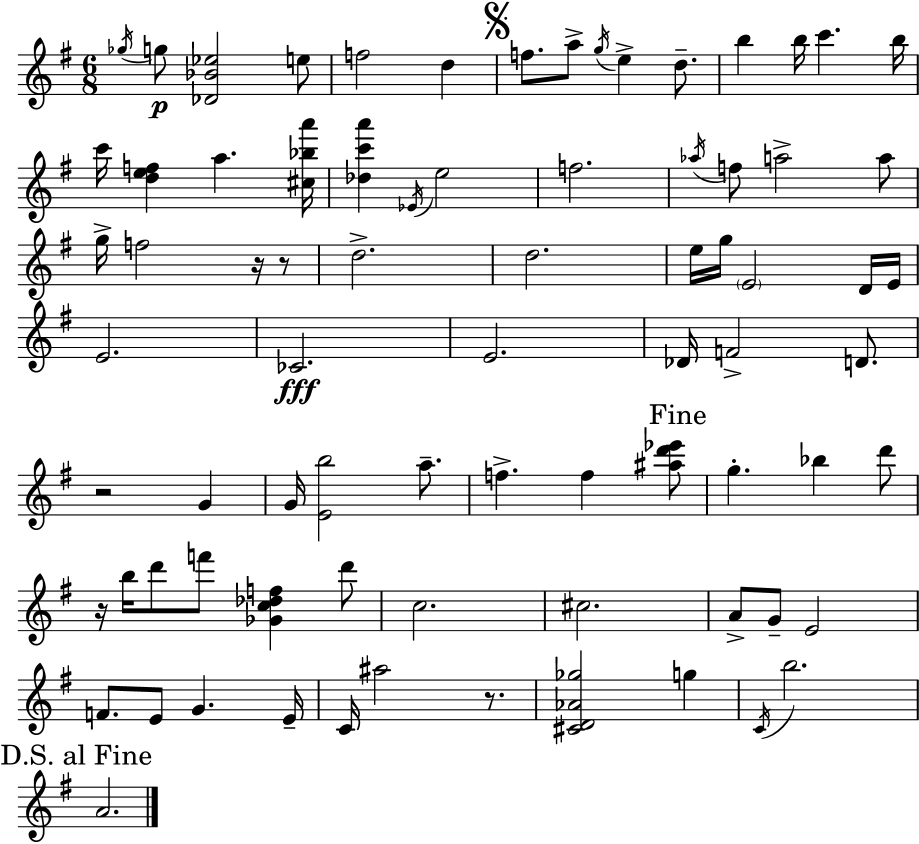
{Gb5/s} G5/e [Db4,Bb4,Eb5]/h E5/e F5/h D5/q F5/e. A5/e {G5/s} E5/q D5/e. B5/q B5/s C6/q. B5/s C6/s [D5,E5,F5]/q A5/q. [C#5,Bb5,A6]/s [Db5,C6,A6]/q {Eb4/s} E5/h F5/h. {Ab5/s} F5/e A5/h A5/e G5/s F5/h R/s R/e D5/h. D5/h. E5/s G5/s E4/h D4/s E4/s E4/h. Cb4/h. E4/h. Db4/s F4/h D4/e. R/h G4/q G4/s [E4,B5]/h A5/e. F5/q. F5/q [A#5,D6,Eb6]/e G5/q. Bb5/q D6/e R/s B5/s D6/e F6/e [Gb4,C5,Db5,F5]/q D6/e C5/h. C#5/h. A4/e G4/e E4/h F4/e. E4/e G4/q. E4/s C4/s A#5/h R/e. [C#4,D4,Ab4,Gb5]/h G5/q {C4/s} B5/h. A4/h.